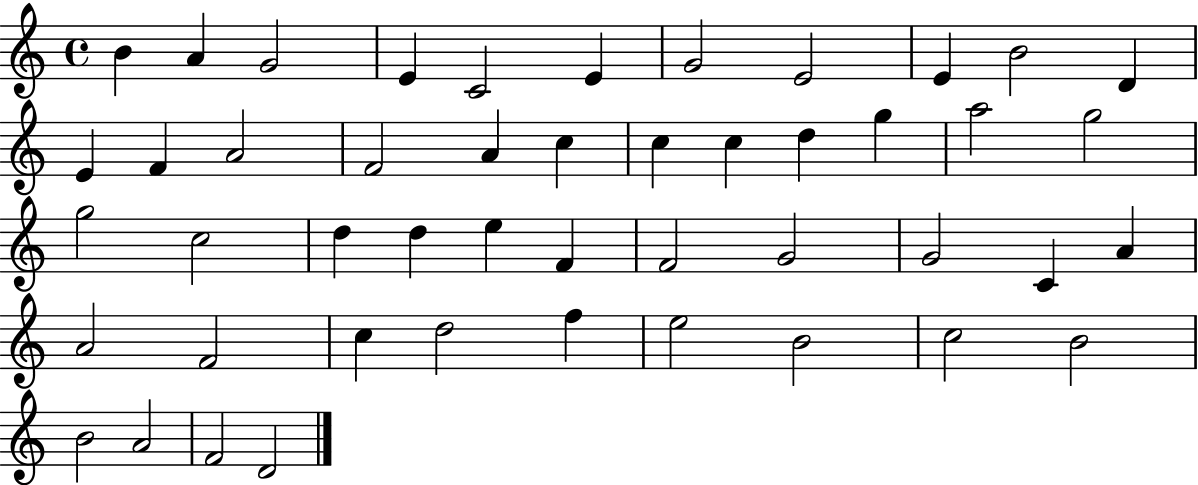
X:1
T:
M:C
L:1/8
K:C
B2 A2 G4 | E2 C4 E2 | G4 E4 | E2 B4 D2 |
E2 F2 A4 | F4 A2 c2 | c2 c2 d2 g2 | a4 g4 |
g4 c4 | d2 d2 e2 F2 | F4 G4 | G4 C2 A2 |
A4 F4 | c2 d4 f2 | e4 B4 | c4 B4 |
B4 A4 | F4 D4 |]